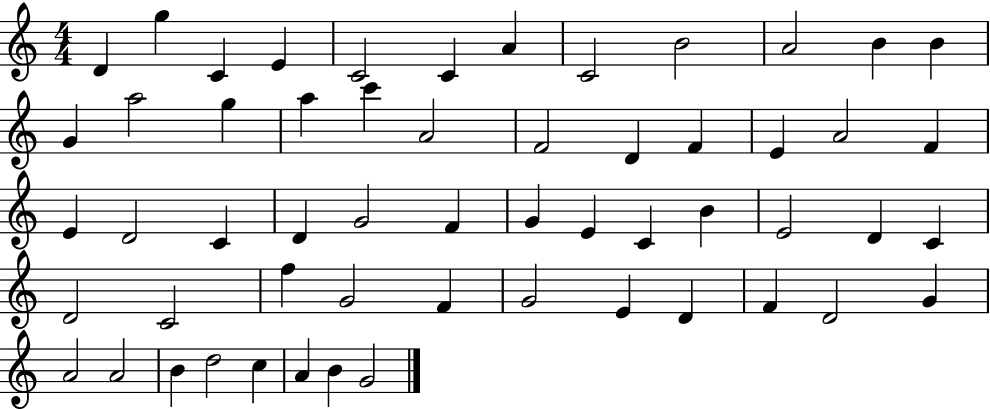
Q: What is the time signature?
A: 4/4